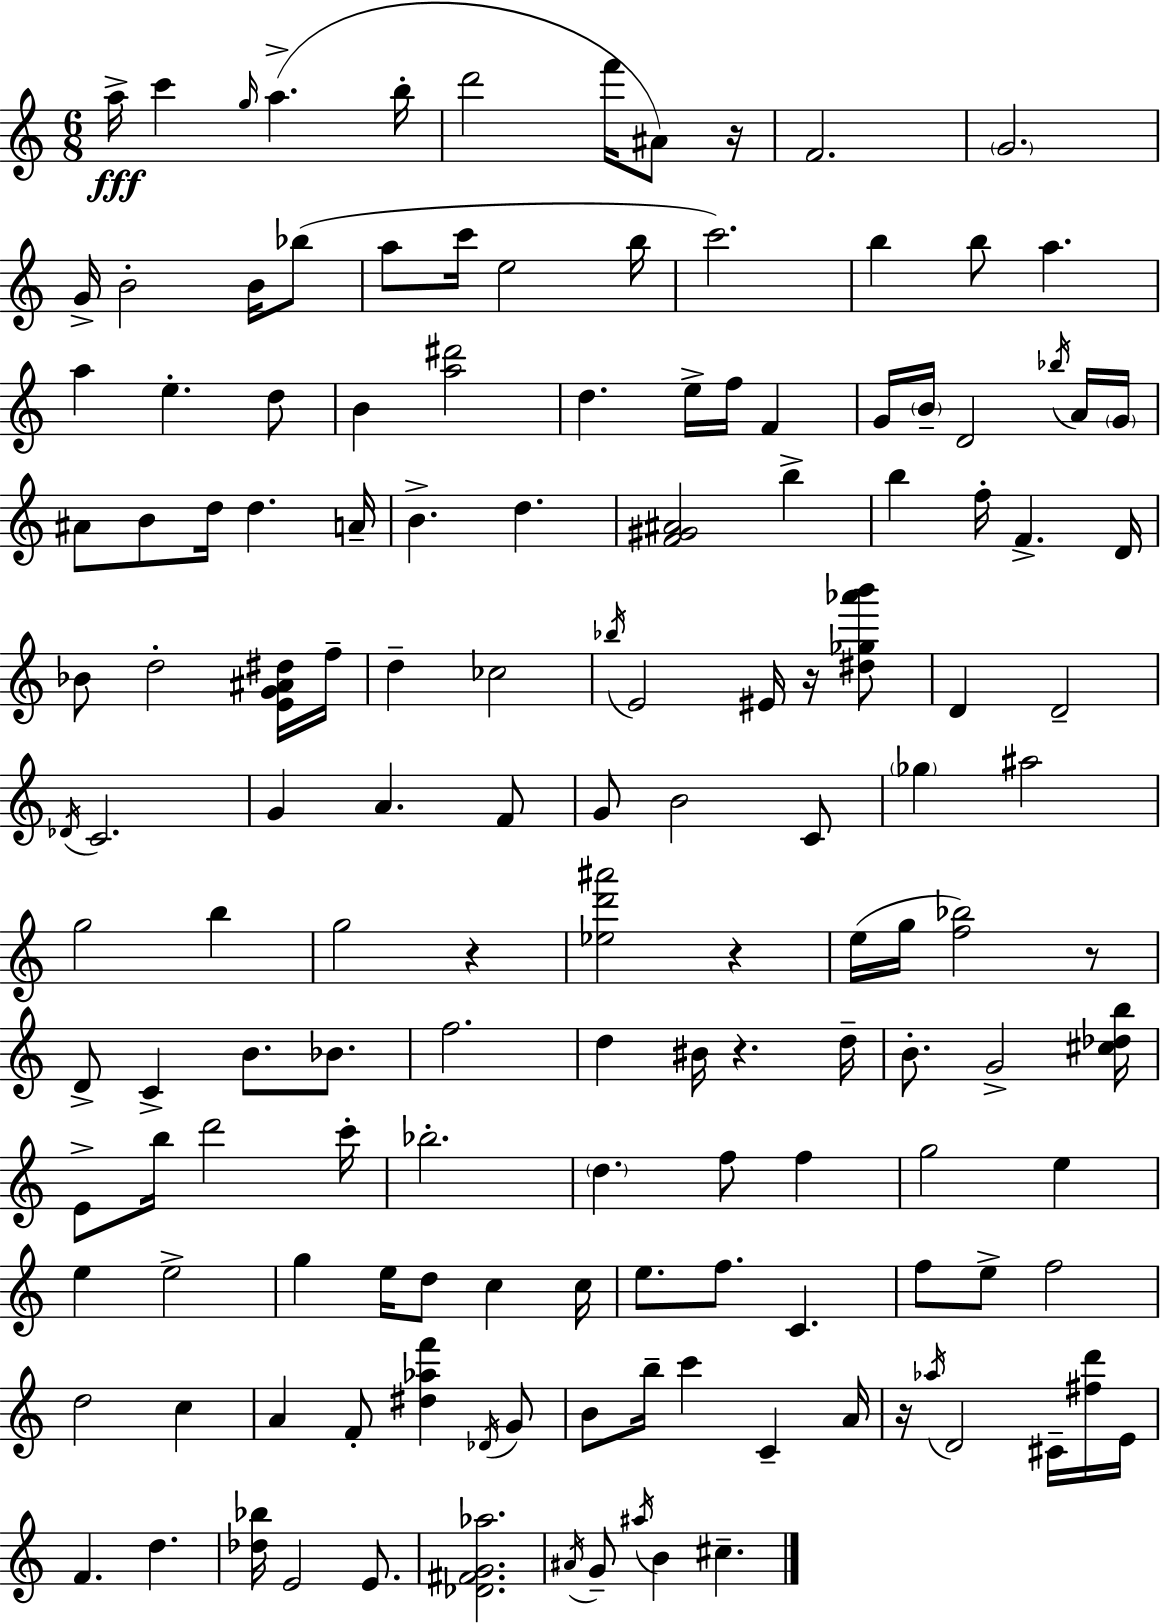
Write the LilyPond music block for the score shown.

{
  \clef treble
  \numericTimeSignature
  \time 6/8
  \key c \major
  a''16->\fff c'''4 \grace { g''16 } a''4.->( b''16-. | d'''2 f'''16 ais'8) r16 | f'2. | \parenthesize g'2. | \break g'16-> b'2-. b'16 bes''8( | a''8 c'''16 e''2 b''16 | c'''2.) | b''4 b''8 a''4. | \break a''4 e''4.-. d''8 | b'4 <a'' dis'''>2 | d''4. e''16-> f''16 f'4 | g'16 \parenthesize b'16-- d'2 \acciaccatura { bes''16 } a'16 \parenthesize g'16 | \break ais'8 b'8 d''16 d''4. a'16-- | b'4.-> d''4. | <f' gis' ais'>2 b''4-> | b''4 f''16-. f'4.-> d'16 | \break bes'8 d''2-. <e' g' ais' dis''>16 f''16-- | d''4-- ces''2 | \acciaccatura { bes''16 } e'2 eis'16 r16 <dis'' ges'' aes''' b'''>8 | d'4 d'2-- | \break \acciaccatura { des'16 } c'2. | g'4 a'4. f'8 | g'8 b'2 c'8 | \parenthesize ges''4 ais''2 | \break g''2 b''4 | g''2 r4 | <ees'' d''' ais'''>2 r4 | e''16( g''16 <f'' bes''>2) r8 | \break d'8-> c'4-> b'8. bes'8. | f''2. | d''4 bis'16 r4. d''16-- | b'8.-. g'2-> <cis'' des'' b''>16 | \break e'8-> b''16 d'''2 c'''16-. | bes''2.-. | \parenthesize d''4. f''8 f''4 | g''2 e''4 | \break e''4 e''2-> | g''4 e''16 d''8 c''4 c''16 | e''8. f''8. c'4. | f''8 e''8-> f''2 | \break d''2 c''4 | a'4 f'8-. <dis'' aes'' f'''>4 \acciaccatura { des'16 } g'8 | b'8 b''16-- c'''4 c'4-- a'16 | r16 \acciaccatura { aes''16 } d'2 cis'16-- <fis'' d'''>16 e'16 | \break f'4. d''4. | <des'' bes''>16 e'2 e'8. | <des' fis' g' aes''>2. | \acciaccatura { ais'16 } g'8-- \acciaccatura { ais''16 } b'4 cis''4.-- | \break \bar "|."
}